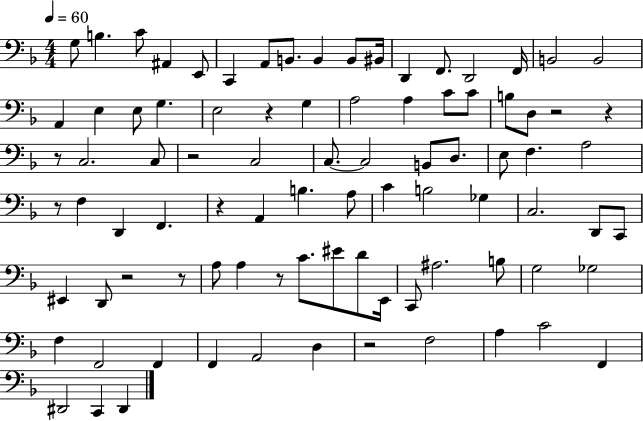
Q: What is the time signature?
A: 4/4